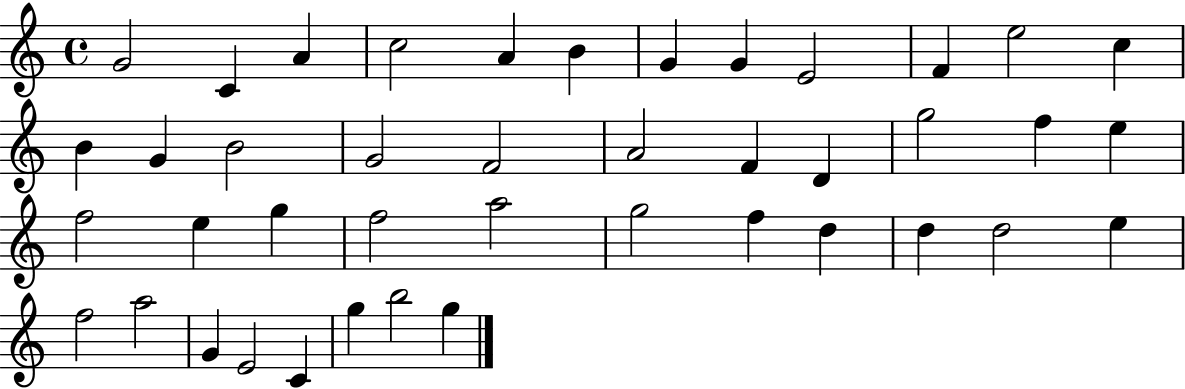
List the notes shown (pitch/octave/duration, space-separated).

G4/h C4/q A4/q C5/h A4/q B4/q G4/q G4/q E4/h F4/q E5/h C5/q B4/q G4/q B4/h G4/h F4/h A4/h F4/q D4/q G5/h F5/q E5/q F5/h E5/q G5/q F5/h A5/h G5/h F5/q D5/q D5/q D5/h E5/q F5/h A5/h G4/q E4/h C4/q G5/q B5/h G5/q